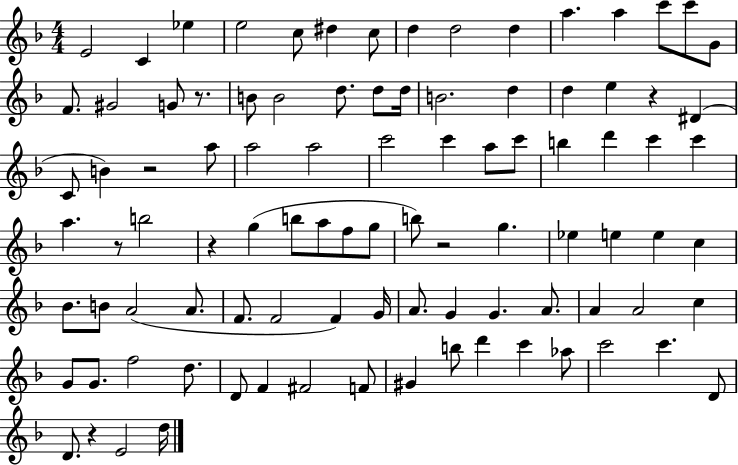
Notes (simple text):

E4/h C4/q Eb5/q E5/h C5/e D#5/q C5/e D5/q D5/h D5/q A5/q. A5/q C6/e C6/e G4/e F4/e. G#4/h G4/e R/e. B4/e B4/h D5/e. D5/e D5/s B4/h. D5/q D5/q E5/q R/q D#4/q C4/e B4/q R/h A5/e A5/h A5/h C6/h C6/q A5/e C6/e B5/q D6/q C6/q C6/q A5/q. R/e B5/h R/q G5/q B5/e A5/e F5/e G5/e B5/e R/h G5/q. Eb5/q E5/q E5/q C5/q Bb4/e. B4/e A4/h A4/e. F4/e. F4/h F4/q G4/s A4/e. G4/q G4/q. A4/e. A4/q A4/h C5/q G4/e G4/e. F5/h D5/e. D4/e F4/q F#4/h F4/e G#4/q B5/e D6/q C6/q Ab5/e C6/h C6/q. D4/e D4/e. R/q E4/h D5/s